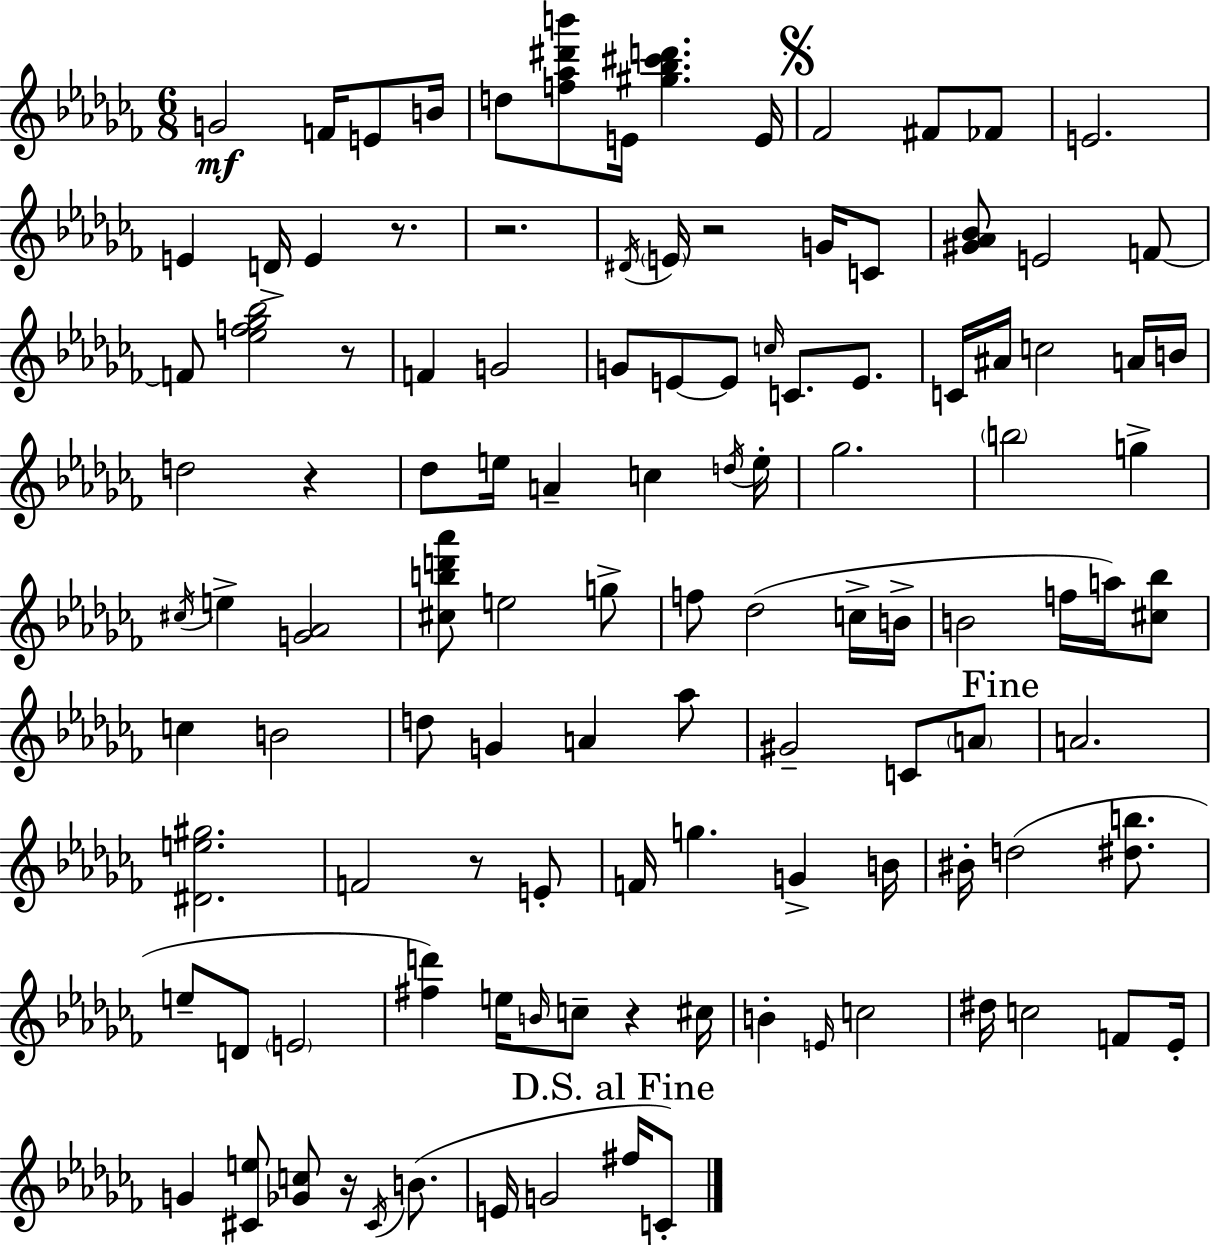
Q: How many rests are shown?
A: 8